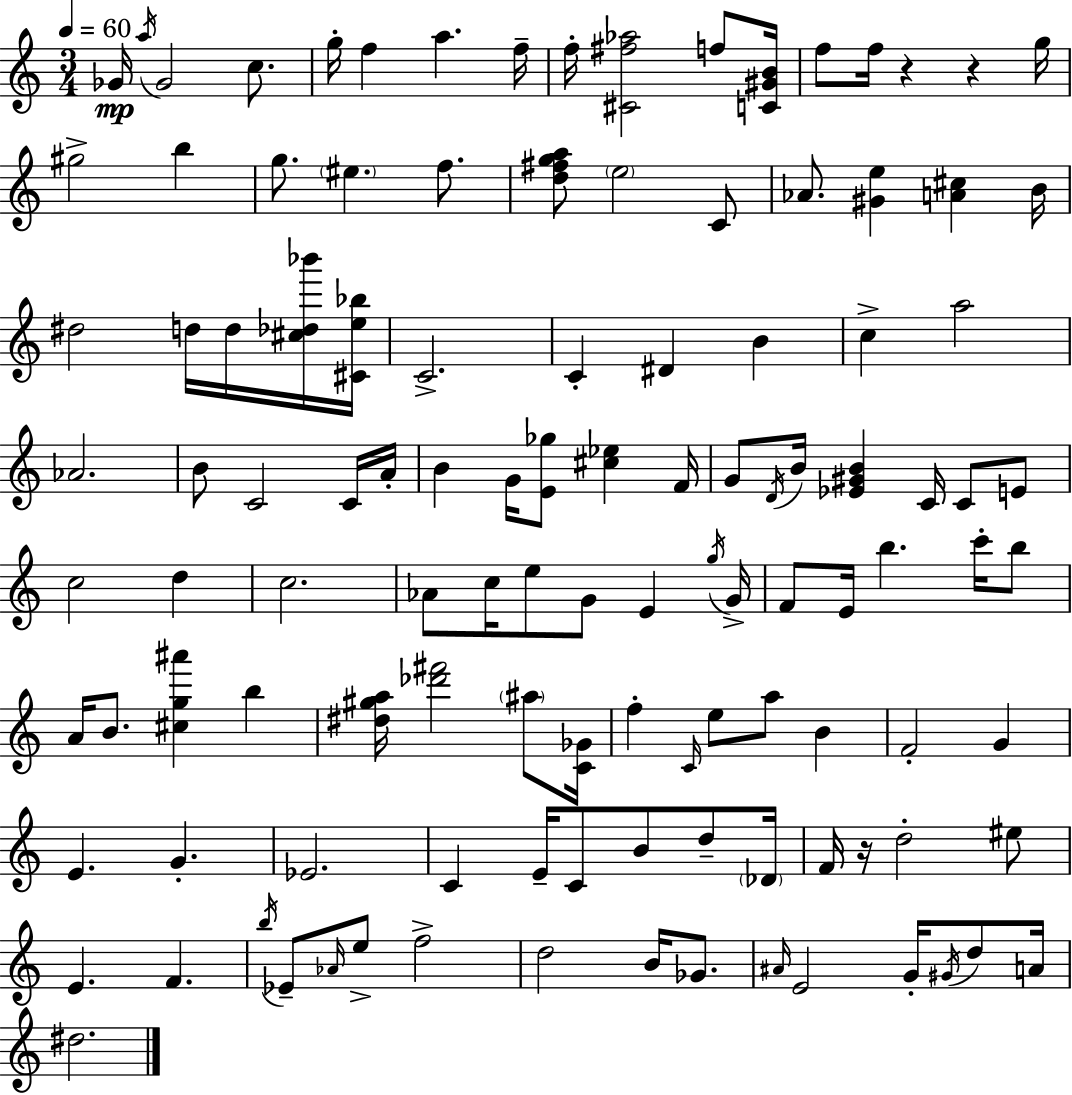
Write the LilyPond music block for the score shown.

{
  \clef treble
  \numericTimeSignature
  \time 3/4
  \key a \minor
  \tempo 4 = 60
  ges'16\mp \acciaccatura { a''16 } ges'2 c''8. | g''16-. f''4 a''4. f''16-- | f''16-. <cis' fis'' aes''>2 f''8 <c' gis' b'>16 | f''8 f''16 r4 r4 g''16 | \break gis''2-> b''4 | g''8. \parenthesize eis''4. f''8. | <d'' fis'' g'' a''>8 \parenthesize e''2 c'8 | aes'8. <gis' e''>4 <a' cis''>4 b'16 | \break dis''2 d''16 d''16 <cis'' des'' bes'''>16 <cis' e'' bes''>16 | c'2.-> | c'4-. dis'4 b'4 | c''4-> a''2 | \break aes'2. | b'8 c'2 c'16 a'16-. | b'4 g'16 <e' ges''>8 <cis'' ees''>4 f'16 | g'8 \acciaccatura { d'16 } b'16 <ees' gis' b'>4 c'16 c'8 e'8 | \break c''2 d''4 | c''2. | aes'8 c''16 e''8 g'8 e'4 \acciaccatura { g''16 } g'16-> | f'8 e'16 b''4. c'''16-. b''8 | \break a'16 b'8. <cis'' g'' ais'''>4 b''4 | <dis'' gis'' a''>16 <des''' fis'''>2 \parenthesize ais''8 <c' ges'>16 | f''4-. \grace { c'16 } e''8 a''8 b'4 | f'2-. g'4 | \break e'4. g'4.-. | ees'2. | c'4 e'16-- c'8 b'8 d''8-- \parenthesize des'16 | f'16 r16 d''2-. eis''8 | \break e'4. f'4. | \acciaccatura { b''16 } ees'8-- \grace { aes'16 } e''8-> f''2-> | d''2 b'16 ges'8. | \grace { ais'16 } e'2 g'16-. \acciaccatura { gis'16 } d''8 a'16 | \break dis''2. | \bar "|."
}